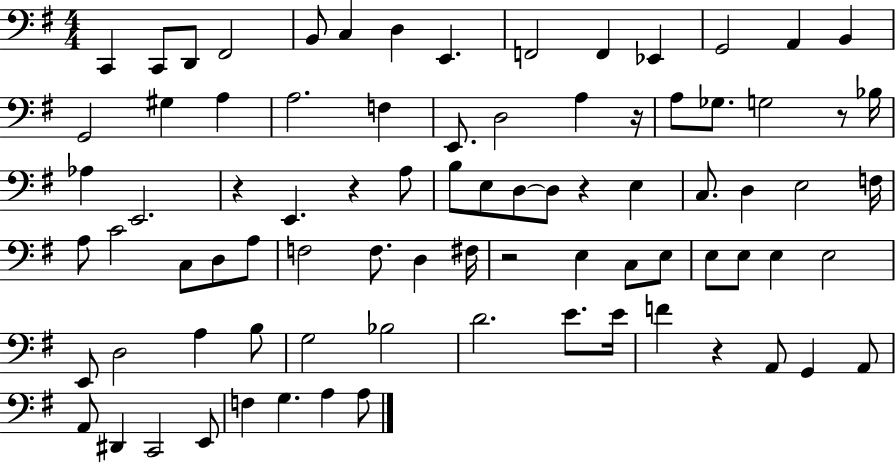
C2/q C2/e D2/e F#2/h B2/e C3/q D3/q E2/q. F2/h F2/q Eb2/q G2/h A2/q B2/q G2/h G#3/q A3/q A3/h. F3/q E2/e. D3/h A3/q R/s A3/e Gb3/e. G3/h R/e Bb3/s Ab3/q E2/h. R/q E2/q. R/q A3/e B3/e E3/e D3/e D3/e R/q E3/q C3/e. D3/q E3/h F3/s A3/e C4/h C3/e D3/e A3/e F3/h F3/e. D3/q F#3/s R/h E3/q C3/e E3/e E3/e E3/e E3/q E3/h E2/e D3/h A3/q B3/e G3/h Bb3/h D4/h. E4/e. E4/s F4/q R/q A2/e G2/q A2/e A2/e D#2/q C2/h E2/e F3/q G3/q. A3/q A3/e